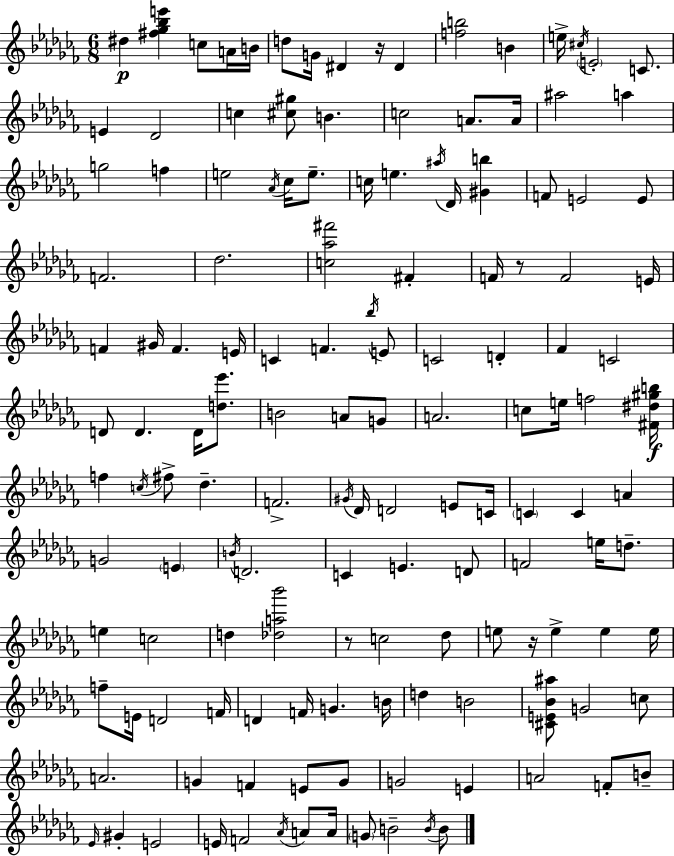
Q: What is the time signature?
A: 6/8